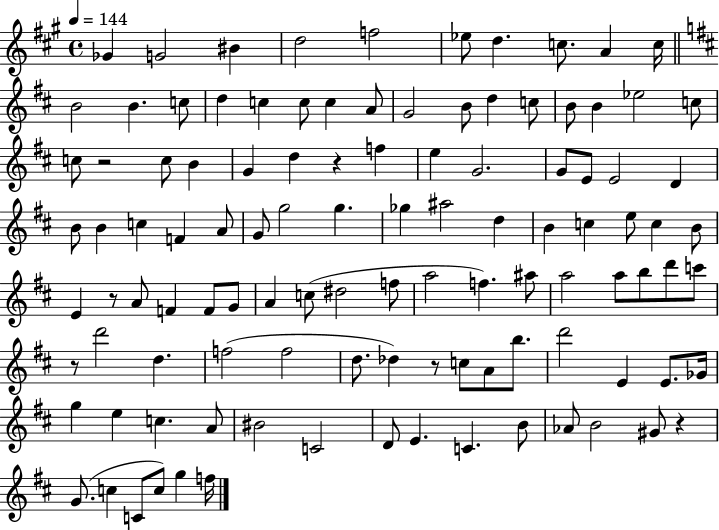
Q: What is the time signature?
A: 4/4